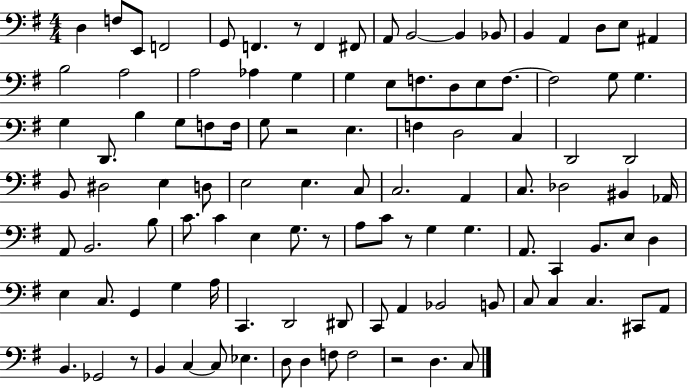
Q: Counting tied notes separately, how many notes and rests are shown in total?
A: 108